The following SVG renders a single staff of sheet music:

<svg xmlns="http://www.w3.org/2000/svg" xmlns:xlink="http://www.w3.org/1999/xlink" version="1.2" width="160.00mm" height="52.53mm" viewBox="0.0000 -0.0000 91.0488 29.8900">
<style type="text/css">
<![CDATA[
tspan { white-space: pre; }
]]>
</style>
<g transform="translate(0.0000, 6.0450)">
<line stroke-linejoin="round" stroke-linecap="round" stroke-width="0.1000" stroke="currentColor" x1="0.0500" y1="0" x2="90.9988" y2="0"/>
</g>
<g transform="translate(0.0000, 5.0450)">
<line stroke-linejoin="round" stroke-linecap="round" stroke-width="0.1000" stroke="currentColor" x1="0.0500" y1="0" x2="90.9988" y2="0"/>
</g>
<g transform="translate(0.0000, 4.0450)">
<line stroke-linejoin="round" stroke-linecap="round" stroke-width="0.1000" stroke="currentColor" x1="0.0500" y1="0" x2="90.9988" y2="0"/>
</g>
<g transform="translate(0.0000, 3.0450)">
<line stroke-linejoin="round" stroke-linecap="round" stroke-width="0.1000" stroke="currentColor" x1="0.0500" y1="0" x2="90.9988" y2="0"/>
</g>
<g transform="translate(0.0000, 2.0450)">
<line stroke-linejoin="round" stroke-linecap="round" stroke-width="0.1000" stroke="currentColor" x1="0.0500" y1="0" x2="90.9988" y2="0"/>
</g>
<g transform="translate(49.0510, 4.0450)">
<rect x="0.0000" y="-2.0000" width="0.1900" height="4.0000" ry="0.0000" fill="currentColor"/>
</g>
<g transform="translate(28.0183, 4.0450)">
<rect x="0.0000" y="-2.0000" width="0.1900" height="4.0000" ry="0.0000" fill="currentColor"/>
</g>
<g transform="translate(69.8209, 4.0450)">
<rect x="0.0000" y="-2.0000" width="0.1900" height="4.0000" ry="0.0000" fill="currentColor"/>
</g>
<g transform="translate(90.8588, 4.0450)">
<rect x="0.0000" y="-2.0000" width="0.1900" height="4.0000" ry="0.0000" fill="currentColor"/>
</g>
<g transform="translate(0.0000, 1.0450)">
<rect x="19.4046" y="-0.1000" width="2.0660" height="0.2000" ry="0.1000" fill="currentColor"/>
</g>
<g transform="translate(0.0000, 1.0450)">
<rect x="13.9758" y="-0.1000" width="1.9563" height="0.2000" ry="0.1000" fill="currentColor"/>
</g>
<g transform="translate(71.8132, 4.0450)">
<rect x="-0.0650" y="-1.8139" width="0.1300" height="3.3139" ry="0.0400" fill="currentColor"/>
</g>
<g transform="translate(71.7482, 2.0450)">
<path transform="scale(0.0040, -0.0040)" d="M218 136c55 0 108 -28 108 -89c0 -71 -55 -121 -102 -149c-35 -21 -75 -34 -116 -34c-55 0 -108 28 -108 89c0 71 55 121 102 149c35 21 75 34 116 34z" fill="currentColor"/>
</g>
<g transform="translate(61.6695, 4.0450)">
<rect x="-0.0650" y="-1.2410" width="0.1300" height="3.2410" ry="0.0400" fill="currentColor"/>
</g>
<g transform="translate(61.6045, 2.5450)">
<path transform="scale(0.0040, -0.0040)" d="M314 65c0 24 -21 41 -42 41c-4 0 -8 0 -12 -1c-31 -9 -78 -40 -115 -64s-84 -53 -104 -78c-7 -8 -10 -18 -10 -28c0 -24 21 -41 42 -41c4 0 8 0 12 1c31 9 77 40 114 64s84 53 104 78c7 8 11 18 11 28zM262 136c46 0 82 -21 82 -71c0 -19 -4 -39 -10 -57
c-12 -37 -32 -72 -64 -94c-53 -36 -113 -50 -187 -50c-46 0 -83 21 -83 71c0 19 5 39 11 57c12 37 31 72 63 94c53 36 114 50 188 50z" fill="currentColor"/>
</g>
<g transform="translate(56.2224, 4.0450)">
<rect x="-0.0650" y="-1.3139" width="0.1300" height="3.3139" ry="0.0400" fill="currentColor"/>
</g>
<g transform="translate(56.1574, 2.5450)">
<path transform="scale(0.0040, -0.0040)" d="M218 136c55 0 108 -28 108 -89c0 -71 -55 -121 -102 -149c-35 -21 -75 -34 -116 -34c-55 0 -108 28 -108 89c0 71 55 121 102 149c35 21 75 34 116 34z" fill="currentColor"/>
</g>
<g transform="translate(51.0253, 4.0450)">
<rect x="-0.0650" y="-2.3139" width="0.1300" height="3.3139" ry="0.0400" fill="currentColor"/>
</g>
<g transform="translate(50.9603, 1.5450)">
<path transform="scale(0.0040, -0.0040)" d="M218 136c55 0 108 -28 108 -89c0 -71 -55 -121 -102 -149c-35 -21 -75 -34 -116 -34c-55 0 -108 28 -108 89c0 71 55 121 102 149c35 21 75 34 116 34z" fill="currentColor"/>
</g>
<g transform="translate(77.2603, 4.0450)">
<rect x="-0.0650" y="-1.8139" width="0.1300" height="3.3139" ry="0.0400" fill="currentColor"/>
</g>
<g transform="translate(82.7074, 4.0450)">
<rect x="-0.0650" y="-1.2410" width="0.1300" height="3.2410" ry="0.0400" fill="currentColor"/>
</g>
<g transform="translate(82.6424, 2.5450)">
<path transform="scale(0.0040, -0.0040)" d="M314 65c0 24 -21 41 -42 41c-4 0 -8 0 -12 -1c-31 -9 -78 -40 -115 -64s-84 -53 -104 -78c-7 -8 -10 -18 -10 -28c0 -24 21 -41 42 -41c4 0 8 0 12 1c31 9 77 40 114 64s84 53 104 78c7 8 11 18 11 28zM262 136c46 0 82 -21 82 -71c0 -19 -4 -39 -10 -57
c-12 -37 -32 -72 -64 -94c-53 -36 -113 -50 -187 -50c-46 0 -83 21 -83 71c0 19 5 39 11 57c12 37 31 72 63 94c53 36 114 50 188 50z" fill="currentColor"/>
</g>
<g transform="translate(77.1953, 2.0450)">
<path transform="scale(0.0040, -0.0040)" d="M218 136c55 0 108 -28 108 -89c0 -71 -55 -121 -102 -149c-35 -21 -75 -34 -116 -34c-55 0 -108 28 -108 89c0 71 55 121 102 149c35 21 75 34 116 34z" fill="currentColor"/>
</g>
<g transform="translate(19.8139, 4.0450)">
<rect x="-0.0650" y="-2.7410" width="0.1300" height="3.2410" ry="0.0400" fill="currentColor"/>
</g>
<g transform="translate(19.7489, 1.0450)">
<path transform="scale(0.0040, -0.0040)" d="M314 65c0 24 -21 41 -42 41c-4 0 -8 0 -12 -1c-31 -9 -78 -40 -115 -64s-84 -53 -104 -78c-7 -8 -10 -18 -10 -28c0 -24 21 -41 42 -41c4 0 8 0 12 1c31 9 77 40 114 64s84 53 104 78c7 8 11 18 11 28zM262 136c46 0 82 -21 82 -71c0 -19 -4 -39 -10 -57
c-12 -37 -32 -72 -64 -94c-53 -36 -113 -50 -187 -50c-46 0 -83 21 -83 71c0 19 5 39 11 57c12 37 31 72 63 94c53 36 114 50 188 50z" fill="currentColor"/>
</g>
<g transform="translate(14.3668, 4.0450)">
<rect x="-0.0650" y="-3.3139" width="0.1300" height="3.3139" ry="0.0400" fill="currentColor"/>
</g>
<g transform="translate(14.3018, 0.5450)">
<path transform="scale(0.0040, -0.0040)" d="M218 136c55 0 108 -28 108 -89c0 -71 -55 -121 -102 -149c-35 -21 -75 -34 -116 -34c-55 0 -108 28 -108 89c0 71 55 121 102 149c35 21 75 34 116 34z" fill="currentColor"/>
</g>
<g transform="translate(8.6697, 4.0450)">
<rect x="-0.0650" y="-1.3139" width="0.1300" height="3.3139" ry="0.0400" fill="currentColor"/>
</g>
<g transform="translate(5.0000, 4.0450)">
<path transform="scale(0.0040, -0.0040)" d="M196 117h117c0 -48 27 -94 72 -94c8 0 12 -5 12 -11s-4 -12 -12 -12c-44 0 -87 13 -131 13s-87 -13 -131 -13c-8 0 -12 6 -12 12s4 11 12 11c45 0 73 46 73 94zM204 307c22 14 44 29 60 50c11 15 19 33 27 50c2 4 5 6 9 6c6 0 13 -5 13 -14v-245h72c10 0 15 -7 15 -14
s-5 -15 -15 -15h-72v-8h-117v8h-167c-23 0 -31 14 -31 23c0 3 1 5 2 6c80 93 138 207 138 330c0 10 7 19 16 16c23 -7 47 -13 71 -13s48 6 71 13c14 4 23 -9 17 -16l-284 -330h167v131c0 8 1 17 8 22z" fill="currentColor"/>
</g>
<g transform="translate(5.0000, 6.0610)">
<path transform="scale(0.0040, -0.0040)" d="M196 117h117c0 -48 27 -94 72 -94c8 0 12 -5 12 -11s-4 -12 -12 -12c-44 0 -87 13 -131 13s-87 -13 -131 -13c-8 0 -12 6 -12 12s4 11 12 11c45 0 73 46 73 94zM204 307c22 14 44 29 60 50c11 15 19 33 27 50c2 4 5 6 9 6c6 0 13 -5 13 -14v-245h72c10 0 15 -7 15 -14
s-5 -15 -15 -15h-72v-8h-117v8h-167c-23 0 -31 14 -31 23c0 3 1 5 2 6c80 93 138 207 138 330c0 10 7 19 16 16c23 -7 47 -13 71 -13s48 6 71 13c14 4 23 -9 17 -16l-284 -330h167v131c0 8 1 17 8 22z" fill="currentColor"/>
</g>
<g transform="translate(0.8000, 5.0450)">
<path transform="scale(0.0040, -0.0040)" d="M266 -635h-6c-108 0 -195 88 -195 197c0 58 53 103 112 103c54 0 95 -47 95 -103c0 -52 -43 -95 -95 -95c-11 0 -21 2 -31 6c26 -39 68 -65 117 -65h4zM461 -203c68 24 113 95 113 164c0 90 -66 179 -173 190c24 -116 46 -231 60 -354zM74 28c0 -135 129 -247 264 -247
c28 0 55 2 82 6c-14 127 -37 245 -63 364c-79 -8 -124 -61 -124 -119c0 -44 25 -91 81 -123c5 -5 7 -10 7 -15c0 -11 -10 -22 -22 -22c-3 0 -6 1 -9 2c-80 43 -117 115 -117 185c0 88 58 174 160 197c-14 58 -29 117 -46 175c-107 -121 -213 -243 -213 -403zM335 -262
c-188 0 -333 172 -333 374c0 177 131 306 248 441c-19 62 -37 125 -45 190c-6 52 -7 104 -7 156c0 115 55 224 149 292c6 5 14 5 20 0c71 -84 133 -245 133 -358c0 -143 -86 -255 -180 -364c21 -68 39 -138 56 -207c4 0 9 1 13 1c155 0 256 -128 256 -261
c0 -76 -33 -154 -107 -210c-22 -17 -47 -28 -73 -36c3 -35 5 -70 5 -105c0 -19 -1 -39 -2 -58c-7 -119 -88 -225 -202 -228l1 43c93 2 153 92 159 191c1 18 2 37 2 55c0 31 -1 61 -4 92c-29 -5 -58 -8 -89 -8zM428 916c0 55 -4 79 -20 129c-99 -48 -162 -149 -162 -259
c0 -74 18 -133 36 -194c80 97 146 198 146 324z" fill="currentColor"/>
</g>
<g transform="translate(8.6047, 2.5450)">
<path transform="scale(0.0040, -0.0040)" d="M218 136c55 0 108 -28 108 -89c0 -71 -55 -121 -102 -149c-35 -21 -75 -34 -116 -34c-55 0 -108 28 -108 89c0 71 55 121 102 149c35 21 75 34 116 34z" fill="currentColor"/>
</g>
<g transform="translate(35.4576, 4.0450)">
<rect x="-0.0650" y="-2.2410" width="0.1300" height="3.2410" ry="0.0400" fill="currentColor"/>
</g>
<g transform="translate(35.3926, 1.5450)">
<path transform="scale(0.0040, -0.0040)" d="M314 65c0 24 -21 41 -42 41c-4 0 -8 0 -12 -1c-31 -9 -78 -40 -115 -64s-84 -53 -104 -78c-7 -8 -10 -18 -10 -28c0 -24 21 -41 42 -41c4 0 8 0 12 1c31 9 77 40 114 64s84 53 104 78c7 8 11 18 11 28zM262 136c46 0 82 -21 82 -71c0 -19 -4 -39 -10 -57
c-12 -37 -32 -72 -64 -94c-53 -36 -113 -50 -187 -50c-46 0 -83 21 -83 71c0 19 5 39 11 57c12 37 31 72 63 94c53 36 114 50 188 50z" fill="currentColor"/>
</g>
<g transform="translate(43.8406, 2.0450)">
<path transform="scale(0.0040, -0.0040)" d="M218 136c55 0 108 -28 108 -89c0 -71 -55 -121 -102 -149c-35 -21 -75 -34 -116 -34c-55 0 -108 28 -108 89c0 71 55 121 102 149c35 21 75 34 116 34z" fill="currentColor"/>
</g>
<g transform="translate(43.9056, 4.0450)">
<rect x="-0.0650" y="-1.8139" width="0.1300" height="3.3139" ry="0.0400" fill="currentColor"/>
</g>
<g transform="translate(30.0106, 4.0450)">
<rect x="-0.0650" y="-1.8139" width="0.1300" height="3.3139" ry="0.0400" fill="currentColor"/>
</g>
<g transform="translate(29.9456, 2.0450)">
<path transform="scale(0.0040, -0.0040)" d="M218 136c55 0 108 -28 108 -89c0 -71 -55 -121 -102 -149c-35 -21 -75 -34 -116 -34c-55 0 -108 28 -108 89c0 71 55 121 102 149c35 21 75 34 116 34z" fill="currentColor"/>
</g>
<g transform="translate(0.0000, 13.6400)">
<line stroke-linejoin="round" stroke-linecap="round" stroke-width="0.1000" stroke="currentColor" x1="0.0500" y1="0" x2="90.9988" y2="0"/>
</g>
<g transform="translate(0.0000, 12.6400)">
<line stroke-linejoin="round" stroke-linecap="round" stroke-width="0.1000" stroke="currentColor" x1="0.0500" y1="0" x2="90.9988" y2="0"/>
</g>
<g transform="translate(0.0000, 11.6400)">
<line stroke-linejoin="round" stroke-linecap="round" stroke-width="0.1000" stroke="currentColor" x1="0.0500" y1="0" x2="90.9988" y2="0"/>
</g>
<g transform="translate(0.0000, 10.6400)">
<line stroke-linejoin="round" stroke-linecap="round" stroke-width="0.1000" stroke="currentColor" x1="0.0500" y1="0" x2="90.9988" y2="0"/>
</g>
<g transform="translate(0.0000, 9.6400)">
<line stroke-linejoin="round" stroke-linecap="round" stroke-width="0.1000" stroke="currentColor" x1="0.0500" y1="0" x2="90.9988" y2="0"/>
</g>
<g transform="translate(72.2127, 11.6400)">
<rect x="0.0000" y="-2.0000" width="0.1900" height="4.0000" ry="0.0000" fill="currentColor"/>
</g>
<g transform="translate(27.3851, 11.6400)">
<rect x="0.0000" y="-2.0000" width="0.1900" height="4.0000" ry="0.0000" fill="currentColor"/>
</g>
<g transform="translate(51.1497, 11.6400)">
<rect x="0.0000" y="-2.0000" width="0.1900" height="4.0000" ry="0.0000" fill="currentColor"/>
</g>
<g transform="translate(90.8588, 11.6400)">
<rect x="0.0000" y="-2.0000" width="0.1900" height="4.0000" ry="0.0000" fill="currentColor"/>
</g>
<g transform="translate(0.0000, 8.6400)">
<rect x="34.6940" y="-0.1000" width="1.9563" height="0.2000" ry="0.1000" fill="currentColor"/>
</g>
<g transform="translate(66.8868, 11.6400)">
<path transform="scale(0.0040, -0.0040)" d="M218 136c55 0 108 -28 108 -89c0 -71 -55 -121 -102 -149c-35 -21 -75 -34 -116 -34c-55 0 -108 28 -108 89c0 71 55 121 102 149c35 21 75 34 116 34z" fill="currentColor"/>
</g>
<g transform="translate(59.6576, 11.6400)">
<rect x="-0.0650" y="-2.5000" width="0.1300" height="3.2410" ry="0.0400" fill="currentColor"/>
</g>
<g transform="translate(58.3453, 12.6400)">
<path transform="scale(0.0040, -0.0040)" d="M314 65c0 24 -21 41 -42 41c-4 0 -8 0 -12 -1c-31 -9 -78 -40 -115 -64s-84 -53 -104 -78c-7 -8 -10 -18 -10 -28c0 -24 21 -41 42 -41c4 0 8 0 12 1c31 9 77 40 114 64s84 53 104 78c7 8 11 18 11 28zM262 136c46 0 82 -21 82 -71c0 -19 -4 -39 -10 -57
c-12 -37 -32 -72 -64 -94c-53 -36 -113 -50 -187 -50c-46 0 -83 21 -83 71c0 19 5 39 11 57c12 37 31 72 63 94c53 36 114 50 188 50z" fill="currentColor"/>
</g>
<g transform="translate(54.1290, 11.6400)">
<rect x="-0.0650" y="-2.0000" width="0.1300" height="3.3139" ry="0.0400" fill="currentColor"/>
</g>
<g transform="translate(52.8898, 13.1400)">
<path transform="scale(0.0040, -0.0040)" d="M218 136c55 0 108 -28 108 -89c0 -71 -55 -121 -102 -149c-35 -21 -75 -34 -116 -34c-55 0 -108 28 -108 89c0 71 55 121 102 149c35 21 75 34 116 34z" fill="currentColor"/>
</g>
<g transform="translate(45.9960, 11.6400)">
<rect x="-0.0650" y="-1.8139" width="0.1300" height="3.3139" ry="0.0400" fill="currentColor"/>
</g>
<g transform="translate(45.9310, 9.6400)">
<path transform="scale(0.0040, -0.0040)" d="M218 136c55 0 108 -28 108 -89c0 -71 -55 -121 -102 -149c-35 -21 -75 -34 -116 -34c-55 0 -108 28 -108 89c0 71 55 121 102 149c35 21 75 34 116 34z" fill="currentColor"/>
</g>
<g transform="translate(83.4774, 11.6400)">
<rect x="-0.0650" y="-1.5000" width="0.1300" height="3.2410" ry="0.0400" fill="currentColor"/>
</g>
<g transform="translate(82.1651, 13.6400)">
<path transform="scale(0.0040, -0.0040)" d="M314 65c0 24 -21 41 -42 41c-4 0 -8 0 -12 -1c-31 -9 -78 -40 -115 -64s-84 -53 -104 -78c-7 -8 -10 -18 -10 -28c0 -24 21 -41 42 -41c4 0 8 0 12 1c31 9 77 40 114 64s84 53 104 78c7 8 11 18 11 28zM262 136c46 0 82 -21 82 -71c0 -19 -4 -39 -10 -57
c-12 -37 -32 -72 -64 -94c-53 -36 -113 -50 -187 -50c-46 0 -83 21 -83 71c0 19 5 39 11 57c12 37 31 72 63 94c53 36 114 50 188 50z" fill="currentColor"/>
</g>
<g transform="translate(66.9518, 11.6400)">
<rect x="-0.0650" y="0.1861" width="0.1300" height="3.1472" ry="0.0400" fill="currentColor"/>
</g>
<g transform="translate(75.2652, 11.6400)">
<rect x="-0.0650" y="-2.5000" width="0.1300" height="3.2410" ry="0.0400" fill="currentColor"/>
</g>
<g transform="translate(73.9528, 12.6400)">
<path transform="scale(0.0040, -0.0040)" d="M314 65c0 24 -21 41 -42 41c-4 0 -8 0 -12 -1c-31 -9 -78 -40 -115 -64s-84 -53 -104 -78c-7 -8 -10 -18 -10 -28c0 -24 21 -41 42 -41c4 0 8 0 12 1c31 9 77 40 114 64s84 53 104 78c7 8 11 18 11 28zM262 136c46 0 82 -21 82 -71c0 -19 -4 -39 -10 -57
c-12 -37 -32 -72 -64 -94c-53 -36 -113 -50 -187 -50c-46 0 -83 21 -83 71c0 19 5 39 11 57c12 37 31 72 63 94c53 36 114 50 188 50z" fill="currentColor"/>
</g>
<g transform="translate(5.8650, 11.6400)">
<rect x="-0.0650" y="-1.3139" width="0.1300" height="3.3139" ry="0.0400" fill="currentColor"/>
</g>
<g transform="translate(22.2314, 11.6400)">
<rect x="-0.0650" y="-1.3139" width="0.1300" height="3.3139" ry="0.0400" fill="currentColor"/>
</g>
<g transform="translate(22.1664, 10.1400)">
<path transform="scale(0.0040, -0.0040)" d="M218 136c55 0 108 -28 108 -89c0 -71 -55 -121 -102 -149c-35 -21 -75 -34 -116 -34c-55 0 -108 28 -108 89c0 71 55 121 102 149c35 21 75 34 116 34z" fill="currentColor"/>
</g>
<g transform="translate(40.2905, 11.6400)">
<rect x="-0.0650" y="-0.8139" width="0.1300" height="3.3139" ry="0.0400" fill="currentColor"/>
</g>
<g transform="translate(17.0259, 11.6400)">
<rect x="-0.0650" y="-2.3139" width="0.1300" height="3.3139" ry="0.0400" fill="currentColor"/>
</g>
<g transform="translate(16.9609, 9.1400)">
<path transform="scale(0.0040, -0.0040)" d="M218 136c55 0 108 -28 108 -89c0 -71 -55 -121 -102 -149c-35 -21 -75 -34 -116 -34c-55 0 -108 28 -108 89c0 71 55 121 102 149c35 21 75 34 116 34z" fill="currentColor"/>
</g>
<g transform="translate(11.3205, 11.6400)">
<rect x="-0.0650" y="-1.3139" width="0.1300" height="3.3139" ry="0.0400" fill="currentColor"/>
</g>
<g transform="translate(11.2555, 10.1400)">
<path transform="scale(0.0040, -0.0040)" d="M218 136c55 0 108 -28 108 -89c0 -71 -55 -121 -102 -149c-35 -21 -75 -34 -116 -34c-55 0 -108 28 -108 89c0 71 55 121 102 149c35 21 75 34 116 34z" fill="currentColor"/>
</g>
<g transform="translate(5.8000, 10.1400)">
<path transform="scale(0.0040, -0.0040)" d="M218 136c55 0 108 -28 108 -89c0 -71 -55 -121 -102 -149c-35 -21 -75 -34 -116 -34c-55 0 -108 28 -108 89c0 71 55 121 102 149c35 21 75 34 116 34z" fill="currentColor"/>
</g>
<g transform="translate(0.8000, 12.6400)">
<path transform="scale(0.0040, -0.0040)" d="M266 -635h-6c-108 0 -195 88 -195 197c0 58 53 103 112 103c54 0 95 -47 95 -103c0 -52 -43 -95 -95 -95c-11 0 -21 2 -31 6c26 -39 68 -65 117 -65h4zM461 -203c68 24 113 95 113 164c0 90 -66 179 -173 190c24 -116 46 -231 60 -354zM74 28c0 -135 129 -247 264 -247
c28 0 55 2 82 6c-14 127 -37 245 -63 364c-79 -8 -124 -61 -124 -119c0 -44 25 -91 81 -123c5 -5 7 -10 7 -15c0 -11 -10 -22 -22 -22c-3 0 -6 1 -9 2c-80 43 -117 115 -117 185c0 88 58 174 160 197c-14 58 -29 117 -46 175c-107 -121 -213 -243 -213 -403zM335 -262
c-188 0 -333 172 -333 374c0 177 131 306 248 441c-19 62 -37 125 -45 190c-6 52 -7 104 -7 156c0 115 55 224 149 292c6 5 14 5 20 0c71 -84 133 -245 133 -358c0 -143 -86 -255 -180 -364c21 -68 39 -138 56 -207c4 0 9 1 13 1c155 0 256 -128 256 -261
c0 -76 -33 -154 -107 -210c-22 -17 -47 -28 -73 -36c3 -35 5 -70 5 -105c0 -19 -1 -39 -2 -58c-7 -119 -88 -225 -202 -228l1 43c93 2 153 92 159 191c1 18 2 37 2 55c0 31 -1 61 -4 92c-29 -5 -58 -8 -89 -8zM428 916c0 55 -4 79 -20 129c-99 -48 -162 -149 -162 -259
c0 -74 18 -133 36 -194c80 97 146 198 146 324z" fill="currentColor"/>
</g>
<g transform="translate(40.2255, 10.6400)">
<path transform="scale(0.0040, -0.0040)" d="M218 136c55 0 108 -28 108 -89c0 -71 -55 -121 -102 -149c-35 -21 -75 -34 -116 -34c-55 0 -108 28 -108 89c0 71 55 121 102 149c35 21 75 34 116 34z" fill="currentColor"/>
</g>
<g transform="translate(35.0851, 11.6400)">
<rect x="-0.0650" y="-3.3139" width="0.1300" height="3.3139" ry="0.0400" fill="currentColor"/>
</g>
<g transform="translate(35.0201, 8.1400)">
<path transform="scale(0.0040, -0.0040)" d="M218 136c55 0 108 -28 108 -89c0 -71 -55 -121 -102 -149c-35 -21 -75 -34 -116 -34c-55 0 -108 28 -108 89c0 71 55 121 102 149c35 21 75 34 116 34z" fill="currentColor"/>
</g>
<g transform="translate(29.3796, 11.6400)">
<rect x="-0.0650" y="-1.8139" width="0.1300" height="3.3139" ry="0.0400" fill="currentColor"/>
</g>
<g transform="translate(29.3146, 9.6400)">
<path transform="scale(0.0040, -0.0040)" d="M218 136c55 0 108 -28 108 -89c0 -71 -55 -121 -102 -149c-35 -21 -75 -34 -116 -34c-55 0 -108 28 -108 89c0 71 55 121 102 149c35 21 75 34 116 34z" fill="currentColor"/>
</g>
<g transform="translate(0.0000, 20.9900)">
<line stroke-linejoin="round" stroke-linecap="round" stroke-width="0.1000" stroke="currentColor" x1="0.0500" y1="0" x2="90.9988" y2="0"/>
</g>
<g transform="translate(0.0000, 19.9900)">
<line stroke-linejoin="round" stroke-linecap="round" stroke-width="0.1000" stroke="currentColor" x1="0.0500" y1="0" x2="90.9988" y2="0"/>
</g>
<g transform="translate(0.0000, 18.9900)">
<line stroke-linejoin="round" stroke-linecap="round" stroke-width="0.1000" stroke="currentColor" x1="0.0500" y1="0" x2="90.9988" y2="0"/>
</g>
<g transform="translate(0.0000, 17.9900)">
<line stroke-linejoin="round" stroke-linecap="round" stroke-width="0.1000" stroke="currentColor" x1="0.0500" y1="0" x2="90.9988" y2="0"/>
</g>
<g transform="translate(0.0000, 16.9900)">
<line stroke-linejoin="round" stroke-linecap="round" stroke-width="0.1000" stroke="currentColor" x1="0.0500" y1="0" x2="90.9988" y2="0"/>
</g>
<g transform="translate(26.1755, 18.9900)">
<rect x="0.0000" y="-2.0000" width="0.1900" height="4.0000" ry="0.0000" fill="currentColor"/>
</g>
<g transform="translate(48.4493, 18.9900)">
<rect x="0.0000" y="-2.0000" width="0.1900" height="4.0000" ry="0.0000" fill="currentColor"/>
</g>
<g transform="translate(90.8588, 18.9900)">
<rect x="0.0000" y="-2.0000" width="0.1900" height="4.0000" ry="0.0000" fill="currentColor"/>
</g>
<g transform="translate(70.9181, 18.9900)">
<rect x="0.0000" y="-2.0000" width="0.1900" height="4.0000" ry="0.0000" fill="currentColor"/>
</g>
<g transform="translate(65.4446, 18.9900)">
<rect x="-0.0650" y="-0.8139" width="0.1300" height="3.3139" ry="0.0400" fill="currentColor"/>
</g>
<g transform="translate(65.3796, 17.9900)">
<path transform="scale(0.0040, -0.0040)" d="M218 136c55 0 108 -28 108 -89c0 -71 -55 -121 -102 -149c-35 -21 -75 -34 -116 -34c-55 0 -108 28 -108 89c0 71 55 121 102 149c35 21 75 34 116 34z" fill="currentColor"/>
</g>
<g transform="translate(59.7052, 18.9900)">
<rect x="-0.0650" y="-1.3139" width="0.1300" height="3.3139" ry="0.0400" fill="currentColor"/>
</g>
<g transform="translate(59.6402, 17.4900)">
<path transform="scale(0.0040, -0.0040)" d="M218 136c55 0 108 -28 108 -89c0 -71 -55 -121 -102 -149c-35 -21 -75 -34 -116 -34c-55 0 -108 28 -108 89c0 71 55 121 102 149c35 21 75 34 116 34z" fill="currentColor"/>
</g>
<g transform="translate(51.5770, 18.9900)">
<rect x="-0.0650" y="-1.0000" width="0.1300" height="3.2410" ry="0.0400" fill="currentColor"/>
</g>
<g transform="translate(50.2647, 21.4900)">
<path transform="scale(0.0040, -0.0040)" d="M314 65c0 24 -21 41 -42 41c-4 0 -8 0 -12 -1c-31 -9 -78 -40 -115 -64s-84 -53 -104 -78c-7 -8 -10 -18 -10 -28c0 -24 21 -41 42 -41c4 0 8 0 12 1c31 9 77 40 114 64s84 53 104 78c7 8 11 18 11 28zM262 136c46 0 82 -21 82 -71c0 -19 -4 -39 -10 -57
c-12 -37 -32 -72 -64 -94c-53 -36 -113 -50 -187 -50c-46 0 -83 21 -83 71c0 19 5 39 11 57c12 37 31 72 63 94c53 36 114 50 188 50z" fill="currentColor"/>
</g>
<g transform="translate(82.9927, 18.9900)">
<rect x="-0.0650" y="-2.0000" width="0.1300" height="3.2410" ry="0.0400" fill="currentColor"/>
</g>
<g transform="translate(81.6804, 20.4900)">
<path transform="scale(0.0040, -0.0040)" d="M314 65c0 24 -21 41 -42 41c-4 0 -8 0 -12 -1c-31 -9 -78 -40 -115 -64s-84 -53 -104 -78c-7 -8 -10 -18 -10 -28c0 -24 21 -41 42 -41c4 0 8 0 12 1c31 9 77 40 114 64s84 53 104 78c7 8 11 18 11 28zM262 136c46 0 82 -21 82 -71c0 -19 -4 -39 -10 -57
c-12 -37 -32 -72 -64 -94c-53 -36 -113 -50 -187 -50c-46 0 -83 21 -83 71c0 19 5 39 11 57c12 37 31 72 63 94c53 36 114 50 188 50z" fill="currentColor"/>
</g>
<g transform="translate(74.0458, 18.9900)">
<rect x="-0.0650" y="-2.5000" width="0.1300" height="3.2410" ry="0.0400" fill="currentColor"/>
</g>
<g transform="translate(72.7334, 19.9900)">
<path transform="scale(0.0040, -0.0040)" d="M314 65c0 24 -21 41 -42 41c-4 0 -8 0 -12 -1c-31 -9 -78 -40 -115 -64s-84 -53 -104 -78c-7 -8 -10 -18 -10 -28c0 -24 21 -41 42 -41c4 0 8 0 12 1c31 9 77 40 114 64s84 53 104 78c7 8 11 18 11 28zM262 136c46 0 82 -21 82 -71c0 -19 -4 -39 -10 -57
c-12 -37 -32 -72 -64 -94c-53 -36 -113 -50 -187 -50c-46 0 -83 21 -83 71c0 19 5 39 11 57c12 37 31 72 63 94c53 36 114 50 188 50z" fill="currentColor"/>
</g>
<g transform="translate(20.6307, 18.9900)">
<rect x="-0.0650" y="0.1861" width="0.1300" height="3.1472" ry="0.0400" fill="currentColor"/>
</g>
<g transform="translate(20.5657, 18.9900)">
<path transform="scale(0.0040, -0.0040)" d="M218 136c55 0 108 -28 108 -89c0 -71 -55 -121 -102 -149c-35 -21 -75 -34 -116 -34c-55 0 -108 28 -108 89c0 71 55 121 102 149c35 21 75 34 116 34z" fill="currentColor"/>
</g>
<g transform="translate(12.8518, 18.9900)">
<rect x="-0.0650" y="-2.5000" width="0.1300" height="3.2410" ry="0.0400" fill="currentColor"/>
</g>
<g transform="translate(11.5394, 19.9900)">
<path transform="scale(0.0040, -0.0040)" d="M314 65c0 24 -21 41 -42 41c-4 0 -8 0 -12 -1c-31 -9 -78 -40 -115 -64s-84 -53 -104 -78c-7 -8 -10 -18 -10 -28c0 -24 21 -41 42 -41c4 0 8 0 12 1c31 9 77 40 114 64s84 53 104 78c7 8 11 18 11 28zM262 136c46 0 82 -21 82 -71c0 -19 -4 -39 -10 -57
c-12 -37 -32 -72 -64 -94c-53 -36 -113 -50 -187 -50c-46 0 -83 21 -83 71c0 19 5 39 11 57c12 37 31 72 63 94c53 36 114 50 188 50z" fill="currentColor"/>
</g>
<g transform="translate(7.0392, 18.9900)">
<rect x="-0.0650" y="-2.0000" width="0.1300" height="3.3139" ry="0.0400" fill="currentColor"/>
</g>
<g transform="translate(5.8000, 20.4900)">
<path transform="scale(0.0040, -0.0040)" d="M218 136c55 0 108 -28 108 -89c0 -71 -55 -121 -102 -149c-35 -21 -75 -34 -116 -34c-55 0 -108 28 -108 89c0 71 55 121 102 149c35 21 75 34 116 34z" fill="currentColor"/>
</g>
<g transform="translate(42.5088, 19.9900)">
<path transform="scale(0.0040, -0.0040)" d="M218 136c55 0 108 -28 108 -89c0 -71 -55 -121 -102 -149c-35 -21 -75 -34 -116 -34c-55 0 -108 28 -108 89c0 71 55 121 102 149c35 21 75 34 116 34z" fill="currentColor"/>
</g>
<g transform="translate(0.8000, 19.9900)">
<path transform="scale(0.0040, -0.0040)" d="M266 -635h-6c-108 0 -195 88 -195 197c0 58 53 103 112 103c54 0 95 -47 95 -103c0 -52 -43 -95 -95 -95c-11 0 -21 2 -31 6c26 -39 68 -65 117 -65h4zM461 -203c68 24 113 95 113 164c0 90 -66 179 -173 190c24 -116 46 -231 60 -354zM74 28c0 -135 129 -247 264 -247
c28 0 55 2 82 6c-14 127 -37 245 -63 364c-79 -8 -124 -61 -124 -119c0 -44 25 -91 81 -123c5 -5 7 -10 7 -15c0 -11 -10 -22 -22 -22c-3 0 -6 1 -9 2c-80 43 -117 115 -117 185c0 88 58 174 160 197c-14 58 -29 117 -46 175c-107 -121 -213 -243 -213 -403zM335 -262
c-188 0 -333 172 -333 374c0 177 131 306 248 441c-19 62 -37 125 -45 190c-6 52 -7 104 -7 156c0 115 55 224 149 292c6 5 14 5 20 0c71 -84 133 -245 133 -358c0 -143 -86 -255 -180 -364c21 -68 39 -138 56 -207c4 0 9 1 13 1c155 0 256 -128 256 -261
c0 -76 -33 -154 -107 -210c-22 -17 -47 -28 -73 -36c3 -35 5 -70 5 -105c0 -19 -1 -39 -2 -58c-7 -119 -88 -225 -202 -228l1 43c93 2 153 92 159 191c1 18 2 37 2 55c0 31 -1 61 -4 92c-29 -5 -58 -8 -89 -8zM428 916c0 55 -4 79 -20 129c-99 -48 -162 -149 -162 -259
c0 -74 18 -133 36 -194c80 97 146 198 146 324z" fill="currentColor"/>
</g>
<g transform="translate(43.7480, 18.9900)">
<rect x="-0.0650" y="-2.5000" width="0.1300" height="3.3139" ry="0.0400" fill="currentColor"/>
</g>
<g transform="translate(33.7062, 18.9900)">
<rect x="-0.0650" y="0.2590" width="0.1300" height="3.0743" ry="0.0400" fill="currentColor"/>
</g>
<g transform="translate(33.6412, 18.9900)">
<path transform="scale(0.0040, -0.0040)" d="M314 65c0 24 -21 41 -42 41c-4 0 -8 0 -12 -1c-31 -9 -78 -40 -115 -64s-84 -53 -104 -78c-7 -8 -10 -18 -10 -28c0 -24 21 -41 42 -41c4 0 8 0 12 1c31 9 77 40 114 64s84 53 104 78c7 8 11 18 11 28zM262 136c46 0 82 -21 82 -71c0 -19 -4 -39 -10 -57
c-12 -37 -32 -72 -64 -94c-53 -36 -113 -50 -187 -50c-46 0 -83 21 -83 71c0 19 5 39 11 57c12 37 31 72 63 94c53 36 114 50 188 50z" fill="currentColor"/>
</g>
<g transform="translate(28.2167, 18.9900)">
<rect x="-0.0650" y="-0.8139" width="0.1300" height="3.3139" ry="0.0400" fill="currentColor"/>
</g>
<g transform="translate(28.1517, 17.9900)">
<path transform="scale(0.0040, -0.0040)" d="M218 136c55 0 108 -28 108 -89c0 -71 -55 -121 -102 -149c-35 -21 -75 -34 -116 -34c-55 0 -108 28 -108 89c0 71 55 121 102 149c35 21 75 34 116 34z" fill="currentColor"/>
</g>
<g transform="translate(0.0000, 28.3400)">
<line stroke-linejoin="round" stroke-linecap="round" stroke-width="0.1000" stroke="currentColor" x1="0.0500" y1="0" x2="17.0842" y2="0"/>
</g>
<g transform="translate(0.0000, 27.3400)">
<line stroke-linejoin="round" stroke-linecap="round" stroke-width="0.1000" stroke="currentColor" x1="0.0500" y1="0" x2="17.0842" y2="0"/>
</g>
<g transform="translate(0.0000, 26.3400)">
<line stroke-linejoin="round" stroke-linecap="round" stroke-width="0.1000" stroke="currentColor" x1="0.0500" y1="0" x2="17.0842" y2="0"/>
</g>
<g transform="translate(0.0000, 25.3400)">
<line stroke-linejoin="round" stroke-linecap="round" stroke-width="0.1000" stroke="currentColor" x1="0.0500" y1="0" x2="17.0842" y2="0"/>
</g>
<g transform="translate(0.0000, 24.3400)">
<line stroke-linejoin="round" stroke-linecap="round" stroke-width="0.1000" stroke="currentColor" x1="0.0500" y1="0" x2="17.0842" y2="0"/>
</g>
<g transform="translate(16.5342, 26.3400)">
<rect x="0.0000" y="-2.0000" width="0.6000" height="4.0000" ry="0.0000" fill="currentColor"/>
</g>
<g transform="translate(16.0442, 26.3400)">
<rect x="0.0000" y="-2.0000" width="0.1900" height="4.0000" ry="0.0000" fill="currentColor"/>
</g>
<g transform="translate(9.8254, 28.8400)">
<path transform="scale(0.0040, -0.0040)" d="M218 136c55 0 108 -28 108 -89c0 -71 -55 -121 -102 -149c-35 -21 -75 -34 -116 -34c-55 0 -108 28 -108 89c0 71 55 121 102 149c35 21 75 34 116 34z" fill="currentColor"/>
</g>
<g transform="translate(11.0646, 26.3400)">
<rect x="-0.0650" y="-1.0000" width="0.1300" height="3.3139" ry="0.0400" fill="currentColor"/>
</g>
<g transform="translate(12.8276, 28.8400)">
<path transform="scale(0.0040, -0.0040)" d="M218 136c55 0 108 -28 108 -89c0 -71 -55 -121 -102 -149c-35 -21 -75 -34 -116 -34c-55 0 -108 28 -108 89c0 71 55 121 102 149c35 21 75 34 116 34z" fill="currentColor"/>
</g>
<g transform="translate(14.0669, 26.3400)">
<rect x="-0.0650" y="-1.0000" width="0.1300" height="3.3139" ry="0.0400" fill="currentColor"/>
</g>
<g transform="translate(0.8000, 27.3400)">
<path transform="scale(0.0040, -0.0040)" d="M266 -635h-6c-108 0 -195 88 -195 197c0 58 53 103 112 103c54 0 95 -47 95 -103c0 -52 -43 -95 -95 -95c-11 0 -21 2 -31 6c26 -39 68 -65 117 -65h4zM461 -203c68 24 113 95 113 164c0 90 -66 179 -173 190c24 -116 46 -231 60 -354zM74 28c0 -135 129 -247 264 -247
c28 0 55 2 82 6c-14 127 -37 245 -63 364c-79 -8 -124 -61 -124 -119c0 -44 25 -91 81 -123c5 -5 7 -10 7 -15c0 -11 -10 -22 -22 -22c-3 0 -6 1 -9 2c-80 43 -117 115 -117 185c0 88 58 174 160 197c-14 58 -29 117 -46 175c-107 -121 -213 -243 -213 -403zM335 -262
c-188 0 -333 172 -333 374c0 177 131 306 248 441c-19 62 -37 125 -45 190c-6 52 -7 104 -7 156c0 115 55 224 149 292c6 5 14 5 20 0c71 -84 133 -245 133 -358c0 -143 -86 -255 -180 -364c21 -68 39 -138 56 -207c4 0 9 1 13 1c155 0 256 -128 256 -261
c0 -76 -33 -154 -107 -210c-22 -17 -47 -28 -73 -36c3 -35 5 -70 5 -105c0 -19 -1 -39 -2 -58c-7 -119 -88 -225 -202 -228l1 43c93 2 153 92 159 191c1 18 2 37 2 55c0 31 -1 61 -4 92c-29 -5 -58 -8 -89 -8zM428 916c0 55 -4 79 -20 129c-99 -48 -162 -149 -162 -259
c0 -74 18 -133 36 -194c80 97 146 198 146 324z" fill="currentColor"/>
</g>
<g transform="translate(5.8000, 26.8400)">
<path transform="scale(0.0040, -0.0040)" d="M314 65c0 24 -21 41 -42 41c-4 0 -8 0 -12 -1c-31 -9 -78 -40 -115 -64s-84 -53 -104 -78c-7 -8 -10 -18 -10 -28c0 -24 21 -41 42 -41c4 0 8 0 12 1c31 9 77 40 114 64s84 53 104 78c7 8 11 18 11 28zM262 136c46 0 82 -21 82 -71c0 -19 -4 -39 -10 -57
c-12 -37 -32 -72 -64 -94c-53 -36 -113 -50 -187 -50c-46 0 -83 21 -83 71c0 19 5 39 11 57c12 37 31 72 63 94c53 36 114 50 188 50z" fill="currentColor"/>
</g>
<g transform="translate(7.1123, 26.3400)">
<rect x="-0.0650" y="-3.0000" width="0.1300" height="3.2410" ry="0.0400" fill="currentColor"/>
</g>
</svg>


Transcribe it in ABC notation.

X:1
T:
M:4/4
L:1/8
K:C
e2 b2 a4 | f2 g4 f2 | g2 e2 e4 | f2 f2 e4 |
e2 e2 g2 e2 | f2 b2 d2 f2 | F2 G4 B2 | G4 E4 |
F2 G4 B2 | d2 B4 G2 | D4 e2 d2 | G4 F4 |
A4 D2 D2 |]